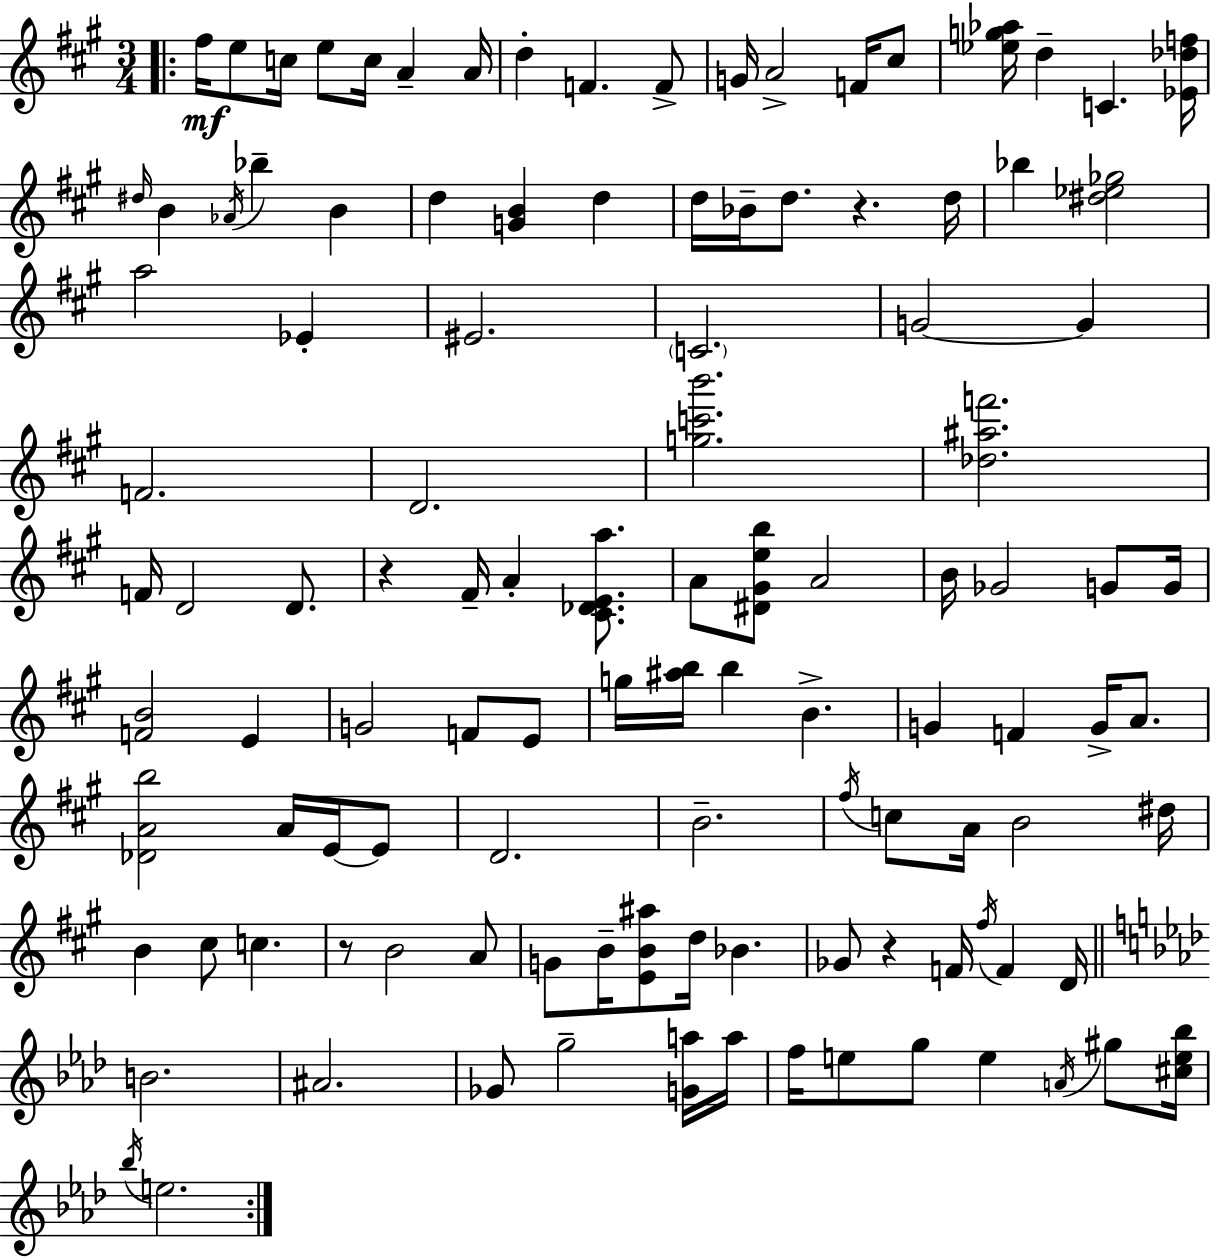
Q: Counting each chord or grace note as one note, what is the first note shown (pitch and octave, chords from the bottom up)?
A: F#5